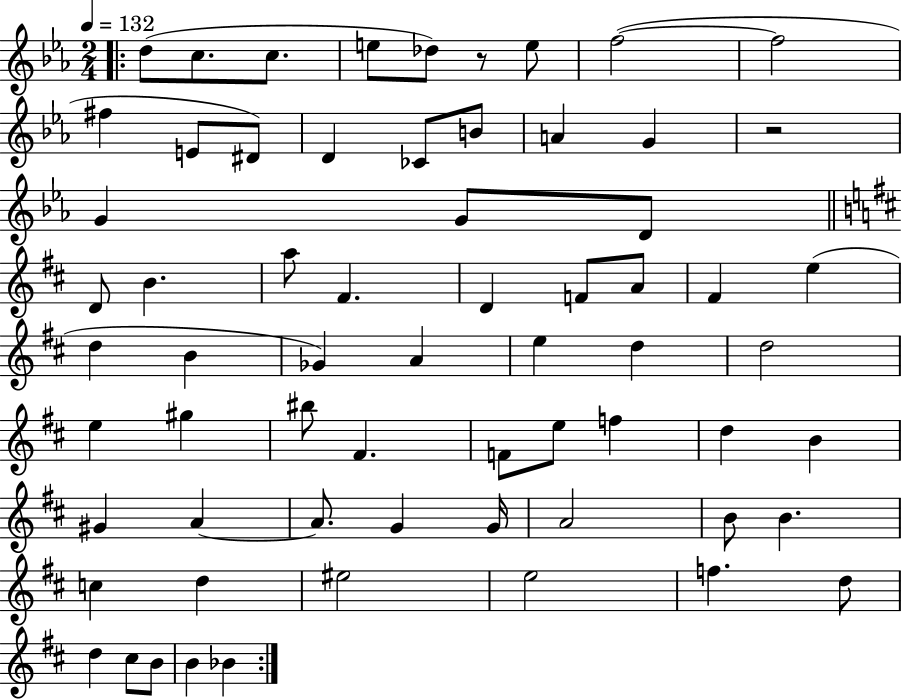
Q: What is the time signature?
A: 2/4